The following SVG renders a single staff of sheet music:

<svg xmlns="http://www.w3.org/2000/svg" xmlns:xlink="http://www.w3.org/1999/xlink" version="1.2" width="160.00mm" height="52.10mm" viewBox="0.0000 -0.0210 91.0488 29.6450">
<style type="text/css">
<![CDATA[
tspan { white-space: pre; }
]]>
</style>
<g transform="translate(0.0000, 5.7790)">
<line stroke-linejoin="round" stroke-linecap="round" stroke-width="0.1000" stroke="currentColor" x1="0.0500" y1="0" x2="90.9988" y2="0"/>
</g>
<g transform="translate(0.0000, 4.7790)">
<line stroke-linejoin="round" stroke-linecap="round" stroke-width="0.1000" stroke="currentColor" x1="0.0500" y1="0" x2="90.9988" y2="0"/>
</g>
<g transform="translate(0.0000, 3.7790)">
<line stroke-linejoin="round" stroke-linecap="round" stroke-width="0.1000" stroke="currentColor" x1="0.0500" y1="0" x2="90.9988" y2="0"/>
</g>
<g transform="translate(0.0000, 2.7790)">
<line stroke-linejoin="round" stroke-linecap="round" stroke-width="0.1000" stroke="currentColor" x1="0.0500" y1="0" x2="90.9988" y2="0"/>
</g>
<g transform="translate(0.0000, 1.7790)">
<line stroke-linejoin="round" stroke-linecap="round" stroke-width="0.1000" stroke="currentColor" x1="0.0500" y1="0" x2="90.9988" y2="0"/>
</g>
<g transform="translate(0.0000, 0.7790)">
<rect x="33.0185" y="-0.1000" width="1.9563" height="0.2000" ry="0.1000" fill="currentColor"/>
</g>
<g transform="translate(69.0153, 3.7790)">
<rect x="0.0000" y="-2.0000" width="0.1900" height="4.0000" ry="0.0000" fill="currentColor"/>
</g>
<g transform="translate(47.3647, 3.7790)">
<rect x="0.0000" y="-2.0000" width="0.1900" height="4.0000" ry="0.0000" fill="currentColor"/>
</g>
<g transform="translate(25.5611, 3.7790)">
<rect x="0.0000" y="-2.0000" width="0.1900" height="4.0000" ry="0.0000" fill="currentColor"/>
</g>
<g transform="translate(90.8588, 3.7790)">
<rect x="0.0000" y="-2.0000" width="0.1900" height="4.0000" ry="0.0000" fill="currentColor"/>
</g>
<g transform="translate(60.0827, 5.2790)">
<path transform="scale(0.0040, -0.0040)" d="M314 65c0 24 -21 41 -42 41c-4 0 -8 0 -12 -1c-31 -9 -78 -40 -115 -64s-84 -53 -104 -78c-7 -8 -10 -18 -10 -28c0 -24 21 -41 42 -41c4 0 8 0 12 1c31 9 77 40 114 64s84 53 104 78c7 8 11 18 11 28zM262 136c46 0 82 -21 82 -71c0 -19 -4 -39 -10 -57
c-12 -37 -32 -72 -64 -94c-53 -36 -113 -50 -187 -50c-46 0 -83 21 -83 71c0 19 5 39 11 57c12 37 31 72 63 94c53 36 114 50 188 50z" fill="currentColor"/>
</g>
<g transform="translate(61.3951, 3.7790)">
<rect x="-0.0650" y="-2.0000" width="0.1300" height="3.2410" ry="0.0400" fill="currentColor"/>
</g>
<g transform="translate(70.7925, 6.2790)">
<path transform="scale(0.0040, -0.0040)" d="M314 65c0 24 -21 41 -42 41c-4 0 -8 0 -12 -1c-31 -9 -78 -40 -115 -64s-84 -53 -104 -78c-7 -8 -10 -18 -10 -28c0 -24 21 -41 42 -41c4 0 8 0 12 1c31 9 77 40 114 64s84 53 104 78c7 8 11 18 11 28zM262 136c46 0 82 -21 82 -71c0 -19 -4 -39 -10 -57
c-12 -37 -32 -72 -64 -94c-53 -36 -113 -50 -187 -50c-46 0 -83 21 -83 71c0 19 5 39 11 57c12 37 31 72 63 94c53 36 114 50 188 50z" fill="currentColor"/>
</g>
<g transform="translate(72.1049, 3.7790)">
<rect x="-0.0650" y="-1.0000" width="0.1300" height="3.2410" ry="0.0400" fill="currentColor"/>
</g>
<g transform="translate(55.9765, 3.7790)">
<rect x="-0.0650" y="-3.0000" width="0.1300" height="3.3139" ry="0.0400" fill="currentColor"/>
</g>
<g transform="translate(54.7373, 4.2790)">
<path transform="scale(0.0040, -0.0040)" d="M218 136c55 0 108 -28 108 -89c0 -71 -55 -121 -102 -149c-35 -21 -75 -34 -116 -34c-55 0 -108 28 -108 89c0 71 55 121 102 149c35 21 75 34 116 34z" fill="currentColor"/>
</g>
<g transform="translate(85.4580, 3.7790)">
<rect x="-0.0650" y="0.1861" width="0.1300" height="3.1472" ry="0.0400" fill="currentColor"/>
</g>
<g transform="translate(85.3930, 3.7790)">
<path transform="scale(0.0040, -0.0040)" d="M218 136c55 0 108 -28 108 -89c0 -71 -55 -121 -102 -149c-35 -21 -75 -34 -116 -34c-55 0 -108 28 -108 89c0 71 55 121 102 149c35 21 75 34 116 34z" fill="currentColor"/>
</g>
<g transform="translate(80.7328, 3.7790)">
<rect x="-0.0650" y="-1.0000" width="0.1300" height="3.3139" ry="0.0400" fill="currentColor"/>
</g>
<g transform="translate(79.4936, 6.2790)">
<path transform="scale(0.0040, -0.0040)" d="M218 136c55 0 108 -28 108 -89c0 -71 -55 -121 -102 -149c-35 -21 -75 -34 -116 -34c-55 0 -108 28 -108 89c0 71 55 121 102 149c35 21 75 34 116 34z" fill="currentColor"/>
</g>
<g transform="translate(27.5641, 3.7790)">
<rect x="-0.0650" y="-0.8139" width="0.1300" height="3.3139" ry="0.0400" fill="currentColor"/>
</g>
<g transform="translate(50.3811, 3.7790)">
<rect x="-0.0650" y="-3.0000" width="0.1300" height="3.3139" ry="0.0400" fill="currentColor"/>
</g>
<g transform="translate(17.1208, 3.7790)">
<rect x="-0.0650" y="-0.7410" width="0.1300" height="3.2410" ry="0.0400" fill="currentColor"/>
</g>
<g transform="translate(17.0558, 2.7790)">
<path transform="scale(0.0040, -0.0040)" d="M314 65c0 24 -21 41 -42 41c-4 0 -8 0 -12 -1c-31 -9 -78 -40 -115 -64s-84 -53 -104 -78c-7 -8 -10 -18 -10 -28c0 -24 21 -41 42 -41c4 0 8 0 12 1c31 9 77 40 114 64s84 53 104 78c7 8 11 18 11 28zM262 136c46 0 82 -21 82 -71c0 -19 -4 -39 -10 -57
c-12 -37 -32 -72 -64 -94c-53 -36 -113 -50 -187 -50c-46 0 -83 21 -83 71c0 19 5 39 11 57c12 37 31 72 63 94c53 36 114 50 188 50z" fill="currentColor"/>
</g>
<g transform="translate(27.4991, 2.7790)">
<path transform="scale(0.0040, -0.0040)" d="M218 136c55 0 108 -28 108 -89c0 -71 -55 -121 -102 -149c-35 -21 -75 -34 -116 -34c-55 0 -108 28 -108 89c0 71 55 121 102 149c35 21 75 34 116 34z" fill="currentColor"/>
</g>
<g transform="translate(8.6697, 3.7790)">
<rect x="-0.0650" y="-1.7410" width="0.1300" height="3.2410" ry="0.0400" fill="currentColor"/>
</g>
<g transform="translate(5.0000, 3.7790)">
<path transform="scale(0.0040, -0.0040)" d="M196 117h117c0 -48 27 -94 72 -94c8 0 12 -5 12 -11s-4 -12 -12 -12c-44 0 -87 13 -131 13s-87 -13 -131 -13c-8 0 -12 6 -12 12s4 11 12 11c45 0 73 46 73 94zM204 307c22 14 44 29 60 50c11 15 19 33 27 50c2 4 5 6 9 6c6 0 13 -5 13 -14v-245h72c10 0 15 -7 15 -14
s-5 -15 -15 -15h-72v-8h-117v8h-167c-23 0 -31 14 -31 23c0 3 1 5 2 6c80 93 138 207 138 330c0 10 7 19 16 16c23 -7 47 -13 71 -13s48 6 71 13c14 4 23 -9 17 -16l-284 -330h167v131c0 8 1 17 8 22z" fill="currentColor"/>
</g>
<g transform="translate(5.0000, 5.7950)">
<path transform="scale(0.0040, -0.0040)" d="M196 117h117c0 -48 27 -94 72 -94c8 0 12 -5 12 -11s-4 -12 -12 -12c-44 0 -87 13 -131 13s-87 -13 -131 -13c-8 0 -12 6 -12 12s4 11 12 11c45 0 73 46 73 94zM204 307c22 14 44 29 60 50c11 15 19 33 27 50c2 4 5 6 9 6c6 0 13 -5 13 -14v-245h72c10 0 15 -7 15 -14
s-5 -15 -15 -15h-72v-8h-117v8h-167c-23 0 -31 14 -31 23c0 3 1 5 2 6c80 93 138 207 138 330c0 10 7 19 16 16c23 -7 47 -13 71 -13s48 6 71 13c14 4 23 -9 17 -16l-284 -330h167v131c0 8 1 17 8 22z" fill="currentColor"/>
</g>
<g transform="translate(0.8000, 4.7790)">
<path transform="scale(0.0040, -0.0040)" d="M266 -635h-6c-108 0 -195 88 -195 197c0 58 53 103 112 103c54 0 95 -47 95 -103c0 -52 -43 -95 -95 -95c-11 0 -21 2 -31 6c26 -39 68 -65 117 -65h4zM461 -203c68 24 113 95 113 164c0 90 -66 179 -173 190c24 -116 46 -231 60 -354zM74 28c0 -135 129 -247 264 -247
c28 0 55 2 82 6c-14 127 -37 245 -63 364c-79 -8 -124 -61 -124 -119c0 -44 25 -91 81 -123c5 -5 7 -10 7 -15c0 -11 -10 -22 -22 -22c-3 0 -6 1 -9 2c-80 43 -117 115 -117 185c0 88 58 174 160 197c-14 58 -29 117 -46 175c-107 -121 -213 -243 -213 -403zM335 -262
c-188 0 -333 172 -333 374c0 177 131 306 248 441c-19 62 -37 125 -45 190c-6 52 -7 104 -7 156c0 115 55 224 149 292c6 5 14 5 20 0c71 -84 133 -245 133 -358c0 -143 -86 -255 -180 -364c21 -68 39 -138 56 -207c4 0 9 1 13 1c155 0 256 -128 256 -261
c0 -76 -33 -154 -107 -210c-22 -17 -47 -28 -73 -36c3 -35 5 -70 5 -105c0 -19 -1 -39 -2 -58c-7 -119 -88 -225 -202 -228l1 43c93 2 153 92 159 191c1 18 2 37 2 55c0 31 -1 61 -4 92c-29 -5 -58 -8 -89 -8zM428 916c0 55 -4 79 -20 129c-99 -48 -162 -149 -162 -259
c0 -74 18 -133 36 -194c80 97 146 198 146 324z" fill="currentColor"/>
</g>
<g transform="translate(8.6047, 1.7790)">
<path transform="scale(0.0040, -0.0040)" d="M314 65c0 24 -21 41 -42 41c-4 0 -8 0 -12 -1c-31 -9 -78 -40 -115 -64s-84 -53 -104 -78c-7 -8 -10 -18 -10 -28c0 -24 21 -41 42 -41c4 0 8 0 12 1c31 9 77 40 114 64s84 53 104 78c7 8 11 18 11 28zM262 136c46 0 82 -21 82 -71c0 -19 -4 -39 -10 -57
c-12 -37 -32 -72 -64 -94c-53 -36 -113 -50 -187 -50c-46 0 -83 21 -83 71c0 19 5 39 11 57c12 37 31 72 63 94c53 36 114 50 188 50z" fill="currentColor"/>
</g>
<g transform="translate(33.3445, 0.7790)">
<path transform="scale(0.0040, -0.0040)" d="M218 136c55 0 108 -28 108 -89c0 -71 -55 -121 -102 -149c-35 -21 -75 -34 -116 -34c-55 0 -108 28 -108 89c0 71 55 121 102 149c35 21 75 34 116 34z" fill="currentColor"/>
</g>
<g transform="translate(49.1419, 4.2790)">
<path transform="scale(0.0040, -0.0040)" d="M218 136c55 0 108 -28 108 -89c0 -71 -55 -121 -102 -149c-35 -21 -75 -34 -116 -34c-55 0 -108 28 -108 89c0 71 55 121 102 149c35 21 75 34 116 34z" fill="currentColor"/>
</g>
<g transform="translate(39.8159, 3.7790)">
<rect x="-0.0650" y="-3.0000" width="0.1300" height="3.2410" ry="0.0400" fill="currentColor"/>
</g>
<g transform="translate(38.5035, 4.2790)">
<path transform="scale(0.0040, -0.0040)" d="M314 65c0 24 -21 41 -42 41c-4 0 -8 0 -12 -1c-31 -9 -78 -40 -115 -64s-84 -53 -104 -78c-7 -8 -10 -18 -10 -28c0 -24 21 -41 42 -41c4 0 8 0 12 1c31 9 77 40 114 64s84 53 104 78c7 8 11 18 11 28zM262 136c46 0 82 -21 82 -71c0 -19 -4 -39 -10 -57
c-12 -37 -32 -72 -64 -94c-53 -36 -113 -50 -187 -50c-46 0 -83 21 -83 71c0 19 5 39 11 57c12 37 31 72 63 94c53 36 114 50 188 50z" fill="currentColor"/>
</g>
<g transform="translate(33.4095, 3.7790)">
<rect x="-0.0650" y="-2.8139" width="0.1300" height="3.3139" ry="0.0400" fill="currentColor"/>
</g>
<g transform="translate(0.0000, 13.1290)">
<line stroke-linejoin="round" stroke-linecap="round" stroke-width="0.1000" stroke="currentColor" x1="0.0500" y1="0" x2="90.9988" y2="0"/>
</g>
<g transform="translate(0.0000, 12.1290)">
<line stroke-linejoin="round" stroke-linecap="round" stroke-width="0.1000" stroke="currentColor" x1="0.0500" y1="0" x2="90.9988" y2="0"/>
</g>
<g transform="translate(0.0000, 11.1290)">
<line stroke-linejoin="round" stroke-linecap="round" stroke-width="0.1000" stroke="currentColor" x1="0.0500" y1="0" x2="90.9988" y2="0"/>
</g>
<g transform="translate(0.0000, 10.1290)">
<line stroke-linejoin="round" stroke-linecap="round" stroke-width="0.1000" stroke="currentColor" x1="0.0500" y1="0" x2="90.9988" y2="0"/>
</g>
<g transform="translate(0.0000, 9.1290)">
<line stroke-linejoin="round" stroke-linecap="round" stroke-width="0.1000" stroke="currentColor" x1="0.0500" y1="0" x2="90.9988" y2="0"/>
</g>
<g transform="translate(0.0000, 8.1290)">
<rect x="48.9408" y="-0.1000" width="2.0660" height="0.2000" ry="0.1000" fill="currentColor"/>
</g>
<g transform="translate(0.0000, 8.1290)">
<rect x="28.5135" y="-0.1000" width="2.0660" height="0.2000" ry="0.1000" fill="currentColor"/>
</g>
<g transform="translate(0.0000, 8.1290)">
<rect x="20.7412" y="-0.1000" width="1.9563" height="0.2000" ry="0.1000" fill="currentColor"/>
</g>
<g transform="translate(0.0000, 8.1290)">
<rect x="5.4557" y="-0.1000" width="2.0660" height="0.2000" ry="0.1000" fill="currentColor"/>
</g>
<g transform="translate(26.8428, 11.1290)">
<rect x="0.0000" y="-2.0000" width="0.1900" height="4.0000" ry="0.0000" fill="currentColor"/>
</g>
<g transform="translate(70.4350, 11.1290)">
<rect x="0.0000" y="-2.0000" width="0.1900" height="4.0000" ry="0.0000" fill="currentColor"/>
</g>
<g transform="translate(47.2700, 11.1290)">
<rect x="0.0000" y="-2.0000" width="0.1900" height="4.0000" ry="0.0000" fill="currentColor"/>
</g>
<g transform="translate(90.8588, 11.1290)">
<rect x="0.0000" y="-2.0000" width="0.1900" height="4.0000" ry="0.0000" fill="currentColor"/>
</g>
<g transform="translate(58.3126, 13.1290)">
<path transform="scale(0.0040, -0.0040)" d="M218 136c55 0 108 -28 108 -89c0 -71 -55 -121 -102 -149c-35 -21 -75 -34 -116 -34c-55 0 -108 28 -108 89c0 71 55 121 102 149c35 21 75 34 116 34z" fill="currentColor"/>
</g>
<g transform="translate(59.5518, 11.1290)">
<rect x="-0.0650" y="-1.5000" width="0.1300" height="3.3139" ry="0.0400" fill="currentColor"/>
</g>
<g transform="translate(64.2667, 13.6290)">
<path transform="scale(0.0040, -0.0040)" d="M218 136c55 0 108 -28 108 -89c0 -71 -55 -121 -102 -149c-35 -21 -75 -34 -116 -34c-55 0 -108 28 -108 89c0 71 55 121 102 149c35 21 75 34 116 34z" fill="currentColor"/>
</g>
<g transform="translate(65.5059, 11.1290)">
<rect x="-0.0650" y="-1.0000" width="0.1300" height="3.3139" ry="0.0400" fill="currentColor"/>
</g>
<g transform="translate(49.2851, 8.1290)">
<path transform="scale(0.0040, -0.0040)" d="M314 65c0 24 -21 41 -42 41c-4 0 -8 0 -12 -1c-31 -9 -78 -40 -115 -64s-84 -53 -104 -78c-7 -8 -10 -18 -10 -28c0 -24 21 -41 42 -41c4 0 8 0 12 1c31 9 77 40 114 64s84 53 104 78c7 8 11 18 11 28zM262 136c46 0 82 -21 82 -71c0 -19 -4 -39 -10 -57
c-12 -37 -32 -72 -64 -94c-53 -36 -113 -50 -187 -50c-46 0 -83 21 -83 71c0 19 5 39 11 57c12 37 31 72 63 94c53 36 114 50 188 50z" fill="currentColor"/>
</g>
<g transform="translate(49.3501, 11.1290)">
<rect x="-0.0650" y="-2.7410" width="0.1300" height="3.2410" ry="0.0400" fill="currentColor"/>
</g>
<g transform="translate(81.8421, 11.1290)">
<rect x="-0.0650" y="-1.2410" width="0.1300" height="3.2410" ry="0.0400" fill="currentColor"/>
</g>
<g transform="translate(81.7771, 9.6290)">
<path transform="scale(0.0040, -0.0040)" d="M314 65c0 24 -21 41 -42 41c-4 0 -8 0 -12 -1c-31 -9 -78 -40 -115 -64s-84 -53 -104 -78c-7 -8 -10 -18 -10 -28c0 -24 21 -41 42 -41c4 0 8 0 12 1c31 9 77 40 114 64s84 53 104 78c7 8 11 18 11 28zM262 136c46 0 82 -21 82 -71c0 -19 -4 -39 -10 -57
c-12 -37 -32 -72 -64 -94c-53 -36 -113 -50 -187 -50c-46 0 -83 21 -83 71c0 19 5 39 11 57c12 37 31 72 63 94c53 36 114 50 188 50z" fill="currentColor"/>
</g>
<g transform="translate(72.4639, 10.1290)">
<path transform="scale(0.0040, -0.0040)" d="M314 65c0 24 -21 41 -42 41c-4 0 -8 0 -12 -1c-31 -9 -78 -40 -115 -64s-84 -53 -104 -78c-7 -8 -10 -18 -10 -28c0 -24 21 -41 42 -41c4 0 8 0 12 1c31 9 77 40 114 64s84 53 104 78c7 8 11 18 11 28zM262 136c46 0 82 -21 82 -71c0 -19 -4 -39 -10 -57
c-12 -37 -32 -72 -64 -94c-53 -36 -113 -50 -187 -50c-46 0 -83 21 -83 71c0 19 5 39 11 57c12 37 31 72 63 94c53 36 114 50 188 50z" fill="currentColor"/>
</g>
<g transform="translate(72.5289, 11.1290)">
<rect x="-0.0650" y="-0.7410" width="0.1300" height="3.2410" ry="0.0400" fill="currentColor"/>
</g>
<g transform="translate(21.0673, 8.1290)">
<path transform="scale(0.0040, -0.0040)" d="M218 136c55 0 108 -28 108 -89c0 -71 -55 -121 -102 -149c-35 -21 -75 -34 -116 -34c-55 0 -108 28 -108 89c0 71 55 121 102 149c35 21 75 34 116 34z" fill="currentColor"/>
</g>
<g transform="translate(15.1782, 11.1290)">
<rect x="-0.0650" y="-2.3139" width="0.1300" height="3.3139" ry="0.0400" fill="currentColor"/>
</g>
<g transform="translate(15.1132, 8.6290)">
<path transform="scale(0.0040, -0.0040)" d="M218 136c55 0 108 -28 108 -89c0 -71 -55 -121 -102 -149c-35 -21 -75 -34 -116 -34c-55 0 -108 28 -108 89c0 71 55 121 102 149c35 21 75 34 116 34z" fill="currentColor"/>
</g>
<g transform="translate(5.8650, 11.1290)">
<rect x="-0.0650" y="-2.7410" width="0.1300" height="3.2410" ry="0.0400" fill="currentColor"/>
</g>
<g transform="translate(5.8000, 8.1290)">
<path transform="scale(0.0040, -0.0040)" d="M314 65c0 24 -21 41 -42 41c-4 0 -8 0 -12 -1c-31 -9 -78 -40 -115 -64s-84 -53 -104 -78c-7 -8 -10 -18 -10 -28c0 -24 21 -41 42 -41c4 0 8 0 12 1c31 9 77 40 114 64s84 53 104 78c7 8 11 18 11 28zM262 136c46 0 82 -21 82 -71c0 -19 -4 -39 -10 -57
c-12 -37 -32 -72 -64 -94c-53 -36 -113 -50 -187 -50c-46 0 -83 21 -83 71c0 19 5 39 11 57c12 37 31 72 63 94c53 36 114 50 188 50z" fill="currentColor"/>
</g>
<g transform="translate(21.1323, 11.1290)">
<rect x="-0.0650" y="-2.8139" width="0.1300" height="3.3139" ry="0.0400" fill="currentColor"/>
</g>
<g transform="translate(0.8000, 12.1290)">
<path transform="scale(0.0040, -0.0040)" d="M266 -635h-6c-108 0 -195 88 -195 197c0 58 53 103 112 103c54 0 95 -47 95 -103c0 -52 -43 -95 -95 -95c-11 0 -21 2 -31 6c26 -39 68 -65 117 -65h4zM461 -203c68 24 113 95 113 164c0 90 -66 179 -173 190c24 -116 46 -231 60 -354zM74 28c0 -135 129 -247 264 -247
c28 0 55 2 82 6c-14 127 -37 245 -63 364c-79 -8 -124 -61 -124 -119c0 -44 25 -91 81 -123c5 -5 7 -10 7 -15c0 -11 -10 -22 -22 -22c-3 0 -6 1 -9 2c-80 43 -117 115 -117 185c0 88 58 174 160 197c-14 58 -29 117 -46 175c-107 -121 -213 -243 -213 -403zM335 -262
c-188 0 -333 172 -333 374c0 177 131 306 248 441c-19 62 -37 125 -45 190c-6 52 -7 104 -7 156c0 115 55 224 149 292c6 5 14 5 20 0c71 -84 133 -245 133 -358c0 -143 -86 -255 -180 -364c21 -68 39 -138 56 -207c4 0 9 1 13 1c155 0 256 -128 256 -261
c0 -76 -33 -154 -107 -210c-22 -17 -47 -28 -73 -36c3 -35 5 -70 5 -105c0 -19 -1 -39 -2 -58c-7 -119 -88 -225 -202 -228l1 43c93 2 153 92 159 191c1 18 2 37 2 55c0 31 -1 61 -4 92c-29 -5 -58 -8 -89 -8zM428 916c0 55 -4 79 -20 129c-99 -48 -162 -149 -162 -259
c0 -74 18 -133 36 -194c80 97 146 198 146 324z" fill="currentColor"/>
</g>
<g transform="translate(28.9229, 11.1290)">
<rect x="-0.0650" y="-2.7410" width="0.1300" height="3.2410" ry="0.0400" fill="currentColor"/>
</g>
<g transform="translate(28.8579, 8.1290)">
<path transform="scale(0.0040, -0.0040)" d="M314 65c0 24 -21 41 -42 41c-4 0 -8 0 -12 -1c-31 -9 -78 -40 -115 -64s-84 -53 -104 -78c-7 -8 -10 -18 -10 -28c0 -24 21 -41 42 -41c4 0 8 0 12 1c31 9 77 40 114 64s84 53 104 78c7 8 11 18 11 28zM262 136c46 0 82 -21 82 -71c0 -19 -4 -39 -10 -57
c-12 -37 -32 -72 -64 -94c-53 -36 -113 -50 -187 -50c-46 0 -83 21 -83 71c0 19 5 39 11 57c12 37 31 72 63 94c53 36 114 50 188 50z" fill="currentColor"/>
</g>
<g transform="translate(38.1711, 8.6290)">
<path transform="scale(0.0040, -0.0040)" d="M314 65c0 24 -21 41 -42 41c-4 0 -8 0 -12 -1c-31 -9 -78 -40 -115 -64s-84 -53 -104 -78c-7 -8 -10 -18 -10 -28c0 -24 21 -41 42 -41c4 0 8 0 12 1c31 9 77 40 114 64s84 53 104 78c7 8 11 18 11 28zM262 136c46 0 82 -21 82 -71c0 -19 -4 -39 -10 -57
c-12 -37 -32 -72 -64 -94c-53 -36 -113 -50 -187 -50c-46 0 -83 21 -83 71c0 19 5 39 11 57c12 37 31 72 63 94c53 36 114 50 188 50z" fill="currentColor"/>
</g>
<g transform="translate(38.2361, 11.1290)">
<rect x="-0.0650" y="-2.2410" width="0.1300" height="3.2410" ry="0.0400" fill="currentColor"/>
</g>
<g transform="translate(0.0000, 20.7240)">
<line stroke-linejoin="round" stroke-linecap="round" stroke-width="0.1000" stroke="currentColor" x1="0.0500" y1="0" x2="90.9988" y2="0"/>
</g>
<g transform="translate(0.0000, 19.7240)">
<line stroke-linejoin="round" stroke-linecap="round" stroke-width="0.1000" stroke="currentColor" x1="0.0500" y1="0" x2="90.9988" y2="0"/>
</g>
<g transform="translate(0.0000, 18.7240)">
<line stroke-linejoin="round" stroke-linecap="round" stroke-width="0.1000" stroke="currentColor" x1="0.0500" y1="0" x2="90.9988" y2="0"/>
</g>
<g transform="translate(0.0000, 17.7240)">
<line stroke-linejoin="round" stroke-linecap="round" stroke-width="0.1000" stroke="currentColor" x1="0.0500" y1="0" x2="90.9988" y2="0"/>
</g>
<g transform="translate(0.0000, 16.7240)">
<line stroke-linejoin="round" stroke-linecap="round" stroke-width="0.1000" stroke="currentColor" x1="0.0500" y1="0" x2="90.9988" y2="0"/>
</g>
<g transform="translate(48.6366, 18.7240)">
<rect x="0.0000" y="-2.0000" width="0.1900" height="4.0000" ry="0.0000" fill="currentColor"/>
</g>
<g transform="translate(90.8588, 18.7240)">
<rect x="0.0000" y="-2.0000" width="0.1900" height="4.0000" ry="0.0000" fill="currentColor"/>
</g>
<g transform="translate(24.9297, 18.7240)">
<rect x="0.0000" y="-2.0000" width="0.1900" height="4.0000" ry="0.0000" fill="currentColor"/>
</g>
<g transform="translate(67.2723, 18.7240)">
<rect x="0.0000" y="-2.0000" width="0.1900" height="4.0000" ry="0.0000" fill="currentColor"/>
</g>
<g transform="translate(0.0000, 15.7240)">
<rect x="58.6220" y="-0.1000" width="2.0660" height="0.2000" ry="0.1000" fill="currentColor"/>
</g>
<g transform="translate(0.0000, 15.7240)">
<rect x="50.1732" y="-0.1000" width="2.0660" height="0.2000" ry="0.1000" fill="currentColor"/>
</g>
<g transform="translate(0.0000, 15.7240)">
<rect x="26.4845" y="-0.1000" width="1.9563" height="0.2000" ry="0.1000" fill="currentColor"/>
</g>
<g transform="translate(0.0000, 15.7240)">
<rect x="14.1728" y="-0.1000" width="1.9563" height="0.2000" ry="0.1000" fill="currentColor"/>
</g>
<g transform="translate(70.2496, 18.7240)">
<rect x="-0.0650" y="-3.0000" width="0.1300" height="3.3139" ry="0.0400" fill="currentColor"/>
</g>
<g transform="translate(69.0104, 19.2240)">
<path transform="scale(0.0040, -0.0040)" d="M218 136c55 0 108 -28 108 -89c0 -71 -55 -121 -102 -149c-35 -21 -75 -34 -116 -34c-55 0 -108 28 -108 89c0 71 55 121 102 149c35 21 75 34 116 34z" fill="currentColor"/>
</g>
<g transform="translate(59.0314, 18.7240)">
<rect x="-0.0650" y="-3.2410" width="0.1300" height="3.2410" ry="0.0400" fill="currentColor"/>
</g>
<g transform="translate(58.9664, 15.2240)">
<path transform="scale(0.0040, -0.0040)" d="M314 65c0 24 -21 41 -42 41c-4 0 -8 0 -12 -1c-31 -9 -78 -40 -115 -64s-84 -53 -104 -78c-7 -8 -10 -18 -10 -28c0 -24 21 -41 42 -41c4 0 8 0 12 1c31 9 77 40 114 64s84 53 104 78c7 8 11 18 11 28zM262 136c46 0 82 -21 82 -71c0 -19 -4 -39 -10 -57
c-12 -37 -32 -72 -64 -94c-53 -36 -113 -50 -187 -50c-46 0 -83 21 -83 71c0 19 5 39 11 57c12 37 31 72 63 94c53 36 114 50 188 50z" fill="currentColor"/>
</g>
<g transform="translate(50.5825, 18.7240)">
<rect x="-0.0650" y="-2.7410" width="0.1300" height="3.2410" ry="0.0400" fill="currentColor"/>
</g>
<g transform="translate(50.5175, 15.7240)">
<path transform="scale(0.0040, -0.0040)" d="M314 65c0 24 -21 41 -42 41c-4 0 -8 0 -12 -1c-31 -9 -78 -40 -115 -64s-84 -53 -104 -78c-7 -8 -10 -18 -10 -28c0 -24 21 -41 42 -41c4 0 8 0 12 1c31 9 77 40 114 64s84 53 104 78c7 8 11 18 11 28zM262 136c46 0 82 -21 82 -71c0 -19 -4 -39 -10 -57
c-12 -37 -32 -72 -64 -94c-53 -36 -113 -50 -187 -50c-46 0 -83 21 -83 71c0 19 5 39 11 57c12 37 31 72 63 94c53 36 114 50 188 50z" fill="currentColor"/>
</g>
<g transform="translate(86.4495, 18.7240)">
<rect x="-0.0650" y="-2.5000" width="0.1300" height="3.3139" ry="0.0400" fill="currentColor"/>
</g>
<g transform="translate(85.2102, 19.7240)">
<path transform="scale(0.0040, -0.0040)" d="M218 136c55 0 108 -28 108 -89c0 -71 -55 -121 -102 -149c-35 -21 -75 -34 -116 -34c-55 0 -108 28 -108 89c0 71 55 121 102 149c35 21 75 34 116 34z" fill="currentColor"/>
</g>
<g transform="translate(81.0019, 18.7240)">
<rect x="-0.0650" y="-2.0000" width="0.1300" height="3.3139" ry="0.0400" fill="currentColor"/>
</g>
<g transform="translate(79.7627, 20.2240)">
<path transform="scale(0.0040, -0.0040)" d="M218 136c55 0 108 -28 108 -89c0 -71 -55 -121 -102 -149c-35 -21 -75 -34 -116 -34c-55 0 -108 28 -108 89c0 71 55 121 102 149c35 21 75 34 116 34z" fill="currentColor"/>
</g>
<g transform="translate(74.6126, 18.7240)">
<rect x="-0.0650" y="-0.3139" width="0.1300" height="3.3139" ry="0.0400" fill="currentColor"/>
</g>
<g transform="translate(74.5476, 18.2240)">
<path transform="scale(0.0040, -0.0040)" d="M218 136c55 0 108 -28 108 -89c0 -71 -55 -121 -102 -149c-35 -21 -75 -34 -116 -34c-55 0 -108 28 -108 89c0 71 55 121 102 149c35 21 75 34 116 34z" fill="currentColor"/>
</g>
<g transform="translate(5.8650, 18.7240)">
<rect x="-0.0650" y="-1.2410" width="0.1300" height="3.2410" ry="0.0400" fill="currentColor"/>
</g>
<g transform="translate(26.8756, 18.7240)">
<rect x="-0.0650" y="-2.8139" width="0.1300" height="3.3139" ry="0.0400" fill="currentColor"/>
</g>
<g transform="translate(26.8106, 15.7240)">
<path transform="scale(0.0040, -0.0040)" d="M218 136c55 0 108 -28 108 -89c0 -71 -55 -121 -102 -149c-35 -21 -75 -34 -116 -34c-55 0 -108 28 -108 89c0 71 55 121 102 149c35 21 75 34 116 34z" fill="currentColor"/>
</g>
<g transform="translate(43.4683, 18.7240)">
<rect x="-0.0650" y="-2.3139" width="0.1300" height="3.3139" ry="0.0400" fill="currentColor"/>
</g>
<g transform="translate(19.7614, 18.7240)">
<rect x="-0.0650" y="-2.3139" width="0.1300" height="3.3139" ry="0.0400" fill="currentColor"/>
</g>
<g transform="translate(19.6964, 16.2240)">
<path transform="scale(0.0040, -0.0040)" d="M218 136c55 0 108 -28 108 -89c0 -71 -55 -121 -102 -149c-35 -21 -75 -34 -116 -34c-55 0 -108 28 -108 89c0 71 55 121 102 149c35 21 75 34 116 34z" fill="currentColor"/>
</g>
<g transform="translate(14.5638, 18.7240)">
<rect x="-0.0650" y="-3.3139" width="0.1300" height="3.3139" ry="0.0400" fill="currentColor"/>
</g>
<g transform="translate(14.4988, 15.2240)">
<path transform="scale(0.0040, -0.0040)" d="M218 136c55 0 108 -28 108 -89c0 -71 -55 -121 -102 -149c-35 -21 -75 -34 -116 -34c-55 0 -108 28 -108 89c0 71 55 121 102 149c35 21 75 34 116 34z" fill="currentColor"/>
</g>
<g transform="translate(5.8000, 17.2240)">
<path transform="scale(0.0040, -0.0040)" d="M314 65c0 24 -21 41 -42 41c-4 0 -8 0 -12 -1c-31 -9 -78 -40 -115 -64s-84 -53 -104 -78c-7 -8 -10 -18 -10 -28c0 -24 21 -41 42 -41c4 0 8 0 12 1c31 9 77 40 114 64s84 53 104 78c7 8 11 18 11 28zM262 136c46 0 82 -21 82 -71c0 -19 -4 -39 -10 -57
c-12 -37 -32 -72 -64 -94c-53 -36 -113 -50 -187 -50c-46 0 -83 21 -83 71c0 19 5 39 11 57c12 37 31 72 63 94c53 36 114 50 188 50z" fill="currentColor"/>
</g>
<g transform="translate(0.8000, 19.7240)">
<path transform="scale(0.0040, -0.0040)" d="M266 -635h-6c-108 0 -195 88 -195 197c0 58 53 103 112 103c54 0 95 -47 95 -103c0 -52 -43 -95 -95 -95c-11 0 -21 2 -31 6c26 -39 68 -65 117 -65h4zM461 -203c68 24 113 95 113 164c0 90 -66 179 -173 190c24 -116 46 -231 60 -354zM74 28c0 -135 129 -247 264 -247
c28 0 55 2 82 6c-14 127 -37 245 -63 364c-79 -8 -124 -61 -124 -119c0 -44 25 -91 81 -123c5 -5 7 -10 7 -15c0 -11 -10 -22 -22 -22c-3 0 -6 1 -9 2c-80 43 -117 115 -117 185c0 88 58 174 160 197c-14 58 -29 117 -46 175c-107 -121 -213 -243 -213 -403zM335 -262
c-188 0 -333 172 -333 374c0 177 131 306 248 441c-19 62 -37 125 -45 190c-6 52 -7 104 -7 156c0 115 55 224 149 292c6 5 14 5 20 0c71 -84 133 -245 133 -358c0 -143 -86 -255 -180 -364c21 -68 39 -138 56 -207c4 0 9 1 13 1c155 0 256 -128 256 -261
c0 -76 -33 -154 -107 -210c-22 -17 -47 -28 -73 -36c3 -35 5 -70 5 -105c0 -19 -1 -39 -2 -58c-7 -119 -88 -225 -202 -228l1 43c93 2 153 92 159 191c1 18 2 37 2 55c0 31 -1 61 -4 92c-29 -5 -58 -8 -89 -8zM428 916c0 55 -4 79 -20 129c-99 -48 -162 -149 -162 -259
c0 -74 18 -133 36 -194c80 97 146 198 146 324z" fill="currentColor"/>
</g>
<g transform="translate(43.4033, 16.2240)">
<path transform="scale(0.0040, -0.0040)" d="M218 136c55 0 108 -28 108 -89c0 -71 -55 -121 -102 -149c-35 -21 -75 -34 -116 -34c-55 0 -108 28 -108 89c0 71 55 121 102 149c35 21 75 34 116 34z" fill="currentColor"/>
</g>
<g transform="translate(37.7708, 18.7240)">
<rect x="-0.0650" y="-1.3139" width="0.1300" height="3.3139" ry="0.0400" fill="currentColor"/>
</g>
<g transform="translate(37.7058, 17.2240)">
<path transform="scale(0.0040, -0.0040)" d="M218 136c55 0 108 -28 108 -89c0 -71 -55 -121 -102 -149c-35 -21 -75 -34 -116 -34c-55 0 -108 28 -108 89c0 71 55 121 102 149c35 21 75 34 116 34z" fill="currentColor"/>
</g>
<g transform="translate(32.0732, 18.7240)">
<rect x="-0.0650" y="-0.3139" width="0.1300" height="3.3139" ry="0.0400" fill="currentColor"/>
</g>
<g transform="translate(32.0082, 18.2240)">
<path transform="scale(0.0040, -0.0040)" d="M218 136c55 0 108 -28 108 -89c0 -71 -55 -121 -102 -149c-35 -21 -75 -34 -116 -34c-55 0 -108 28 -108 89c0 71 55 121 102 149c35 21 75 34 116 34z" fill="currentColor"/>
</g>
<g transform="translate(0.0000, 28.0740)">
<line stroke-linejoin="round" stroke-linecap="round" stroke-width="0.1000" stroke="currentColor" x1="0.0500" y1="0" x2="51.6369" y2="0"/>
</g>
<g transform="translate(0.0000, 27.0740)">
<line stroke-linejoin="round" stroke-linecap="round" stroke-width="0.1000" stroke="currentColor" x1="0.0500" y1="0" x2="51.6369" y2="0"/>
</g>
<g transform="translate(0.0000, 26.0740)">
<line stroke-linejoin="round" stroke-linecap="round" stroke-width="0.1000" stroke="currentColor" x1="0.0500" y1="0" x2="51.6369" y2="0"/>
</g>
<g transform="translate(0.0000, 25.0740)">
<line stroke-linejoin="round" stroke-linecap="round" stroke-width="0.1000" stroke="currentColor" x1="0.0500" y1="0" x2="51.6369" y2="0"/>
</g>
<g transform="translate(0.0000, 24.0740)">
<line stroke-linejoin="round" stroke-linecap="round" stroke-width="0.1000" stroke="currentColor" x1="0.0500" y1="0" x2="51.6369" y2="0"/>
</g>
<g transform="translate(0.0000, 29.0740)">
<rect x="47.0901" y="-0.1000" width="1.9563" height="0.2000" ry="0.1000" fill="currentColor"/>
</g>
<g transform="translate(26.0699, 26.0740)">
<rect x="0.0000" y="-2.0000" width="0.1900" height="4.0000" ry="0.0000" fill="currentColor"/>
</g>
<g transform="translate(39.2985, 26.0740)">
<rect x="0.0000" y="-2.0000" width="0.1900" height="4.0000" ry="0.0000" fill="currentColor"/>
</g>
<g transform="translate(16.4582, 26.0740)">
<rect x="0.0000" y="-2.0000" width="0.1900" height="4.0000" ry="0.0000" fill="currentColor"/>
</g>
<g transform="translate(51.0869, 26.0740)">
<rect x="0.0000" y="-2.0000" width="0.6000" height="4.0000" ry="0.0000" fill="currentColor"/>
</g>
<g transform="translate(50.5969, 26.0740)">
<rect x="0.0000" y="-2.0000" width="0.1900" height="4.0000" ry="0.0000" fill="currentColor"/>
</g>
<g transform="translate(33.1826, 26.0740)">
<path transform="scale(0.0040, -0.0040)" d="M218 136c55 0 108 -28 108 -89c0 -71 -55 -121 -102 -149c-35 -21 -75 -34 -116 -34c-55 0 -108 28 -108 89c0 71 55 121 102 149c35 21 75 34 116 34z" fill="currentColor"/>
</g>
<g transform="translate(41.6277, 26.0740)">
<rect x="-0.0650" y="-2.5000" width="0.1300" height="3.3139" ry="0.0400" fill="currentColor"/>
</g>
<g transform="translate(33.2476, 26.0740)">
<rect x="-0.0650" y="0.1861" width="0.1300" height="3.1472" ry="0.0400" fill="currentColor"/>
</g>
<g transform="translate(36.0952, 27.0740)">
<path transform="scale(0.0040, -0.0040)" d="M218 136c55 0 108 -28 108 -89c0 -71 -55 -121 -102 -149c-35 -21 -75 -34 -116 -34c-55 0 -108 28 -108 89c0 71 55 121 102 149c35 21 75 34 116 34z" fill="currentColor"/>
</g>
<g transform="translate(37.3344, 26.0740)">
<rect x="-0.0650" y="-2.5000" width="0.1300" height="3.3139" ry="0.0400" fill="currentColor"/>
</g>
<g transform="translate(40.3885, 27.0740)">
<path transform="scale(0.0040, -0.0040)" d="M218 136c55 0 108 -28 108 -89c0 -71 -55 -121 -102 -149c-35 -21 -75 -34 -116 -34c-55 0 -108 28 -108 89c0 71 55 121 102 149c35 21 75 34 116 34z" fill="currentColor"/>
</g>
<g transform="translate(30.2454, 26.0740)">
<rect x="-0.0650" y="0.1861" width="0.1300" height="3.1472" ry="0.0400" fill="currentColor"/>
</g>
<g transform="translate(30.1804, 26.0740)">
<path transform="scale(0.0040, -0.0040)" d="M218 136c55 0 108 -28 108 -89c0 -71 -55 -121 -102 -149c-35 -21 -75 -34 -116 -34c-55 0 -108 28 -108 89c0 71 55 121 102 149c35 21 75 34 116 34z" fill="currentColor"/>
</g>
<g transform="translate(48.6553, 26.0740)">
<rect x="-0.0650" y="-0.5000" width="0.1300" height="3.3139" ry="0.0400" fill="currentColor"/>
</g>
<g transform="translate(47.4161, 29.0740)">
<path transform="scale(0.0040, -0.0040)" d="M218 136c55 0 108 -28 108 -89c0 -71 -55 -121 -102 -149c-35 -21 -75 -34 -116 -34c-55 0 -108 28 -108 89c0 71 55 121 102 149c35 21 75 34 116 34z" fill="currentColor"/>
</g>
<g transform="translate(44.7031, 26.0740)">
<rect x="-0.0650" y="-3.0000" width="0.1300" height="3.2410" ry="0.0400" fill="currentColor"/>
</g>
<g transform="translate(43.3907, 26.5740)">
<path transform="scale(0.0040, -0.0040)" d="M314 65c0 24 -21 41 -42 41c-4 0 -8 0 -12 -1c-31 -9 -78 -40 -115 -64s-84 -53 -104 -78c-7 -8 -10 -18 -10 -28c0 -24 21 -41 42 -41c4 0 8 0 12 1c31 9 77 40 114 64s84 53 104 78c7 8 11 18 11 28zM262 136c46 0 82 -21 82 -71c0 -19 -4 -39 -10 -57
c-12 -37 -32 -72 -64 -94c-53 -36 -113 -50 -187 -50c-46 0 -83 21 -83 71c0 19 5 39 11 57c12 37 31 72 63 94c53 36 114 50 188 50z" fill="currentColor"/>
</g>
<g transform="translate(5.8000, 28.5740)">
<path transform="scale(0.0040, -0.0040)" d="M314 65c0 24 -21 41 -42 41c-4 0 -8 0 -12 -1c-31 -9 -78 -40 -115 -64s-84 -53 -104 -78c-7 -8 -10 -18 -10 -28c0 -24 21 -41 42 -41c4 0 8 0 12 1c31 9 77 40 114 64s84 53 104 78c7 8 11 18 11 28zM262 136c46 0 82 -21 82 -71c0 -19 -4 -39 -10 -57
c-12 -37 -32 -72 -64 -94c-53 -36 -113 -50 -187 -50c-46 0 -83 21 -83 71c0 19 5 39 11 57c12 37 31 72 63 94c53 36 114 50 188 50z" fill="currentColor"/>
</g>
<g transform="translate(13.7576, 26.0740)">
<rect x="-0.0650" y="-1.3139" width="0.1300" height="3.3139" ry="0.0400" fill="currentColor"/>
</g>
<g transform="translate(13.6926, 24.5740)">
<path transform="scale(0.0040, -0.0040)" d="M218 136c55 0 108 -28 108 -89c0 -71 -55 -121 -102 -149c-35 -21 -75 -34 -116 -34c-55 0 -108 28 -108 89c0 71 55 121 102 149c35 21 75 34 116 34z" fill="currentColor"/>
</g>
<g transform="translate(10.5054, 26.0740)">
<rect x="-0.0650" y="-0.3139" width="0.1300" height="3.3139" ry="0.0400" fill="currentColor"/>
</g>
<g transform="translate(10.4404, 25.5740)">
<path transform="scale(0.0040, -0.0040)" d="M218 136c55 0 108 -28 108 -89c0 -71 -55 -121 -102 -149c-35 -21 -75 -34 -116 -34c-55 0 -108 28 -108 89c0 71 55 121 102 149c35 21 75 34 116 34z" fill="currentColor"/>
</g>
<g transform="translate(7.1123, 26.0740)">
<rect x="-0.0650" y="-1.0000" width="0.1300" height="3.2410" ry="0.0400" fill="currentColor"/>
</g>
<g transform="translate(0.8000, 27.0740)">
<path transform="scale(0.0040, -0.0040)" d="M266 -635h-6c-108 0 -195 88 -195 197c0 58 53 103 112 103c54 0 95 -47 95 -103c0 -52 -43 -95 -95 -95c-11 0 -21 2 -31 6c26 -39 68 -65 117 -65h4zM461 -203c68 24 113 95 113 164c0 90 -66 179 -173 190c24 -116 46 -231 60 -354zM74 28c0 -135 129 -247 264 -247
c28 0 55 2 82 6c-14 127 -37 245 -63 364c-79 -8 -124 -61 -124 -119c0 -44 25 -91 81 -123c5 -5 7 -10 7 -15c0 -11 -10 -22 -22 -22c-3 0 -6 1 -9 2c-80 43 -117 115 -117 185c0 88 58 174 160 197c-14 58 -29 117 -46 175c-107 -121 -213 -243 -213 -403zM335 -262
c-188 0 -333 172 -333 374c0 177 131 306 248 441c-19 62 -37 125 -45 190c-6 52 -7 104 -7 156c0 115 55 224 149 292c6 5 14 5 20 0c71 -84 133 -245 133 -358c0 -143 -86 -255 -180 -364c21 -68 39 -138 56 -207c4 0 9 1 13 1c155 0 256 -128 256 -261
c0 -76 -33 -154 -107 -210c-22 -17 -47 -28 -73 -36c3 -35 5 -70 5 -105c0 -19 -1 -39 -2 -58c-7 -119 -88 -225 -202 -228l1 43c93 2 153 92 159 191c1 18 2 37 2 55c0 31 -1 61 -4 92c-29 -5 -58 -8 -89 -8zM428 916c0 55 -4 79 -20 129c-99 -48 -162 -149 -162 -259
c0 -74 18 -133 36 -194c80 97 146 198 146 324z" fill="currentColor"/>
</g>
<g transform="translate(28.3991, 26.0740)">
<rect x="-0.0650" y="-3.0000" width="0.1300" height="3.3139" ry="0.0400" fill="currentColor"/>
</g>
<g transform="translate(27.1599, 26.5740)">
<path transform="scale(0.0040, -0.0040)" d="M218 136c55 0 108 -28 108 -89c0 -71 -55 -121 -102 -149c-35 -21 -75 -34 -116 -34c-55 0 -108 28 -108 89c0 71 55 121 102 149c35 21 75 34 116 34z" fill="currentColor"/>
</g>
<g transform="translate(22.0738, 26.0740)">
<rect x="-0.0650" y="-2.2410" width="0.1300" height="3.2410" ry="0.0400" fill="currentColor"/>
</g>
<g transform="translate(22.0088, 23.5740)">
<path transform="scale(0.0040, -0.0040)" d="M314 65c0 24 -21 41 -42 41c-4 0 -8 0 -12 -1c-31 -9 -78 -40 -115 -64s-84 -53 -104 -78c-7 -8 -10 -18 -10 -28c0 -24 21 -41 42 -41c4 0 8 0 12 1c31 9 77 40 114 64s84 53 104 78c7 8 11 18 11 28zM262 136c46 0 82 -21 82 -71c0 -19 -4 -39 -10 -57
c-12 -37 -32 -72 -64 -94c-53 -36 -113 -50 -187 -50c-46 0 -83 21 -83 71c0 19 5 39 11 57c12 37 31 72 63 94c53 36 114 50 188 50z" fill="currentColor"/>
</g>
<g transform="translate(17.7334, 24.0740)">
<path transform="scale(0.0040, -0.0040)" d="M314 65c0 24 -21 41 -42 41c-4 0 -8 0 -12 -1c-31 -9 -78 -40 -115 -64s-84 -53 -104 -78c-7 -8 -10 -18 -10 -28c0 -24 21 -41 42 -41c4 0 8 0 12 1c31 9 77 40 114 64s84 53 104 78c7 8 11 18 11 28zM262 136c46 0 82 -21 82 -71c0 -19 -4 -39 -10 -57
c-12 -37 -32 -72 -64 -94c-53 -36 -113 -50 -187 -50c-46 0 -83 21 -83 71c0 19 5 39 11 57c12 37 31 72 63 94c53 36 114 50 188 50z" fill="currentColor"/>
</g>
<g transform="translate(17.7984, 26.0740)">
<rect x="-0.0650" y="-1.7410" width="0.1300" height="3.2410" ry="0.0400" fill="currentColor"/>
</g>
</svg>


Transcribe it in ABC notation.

X:1
T:
M:4/4
L:1/8
K:C
f4 d4 | d2 a2 A4 | A2 A2 F4 | D4 D2 B2 |
a4 g2 a2 | a4 g4 | a4 E2 D2 | d4 e4 |
e4 b2 g2 | a2 c2 e2 g2 | a4 b4 | A2 c2 F2 G2 |
D4 c2 e2 | f4 g4 | A2 B2 B2 G2 | G2 A4 C2 |]